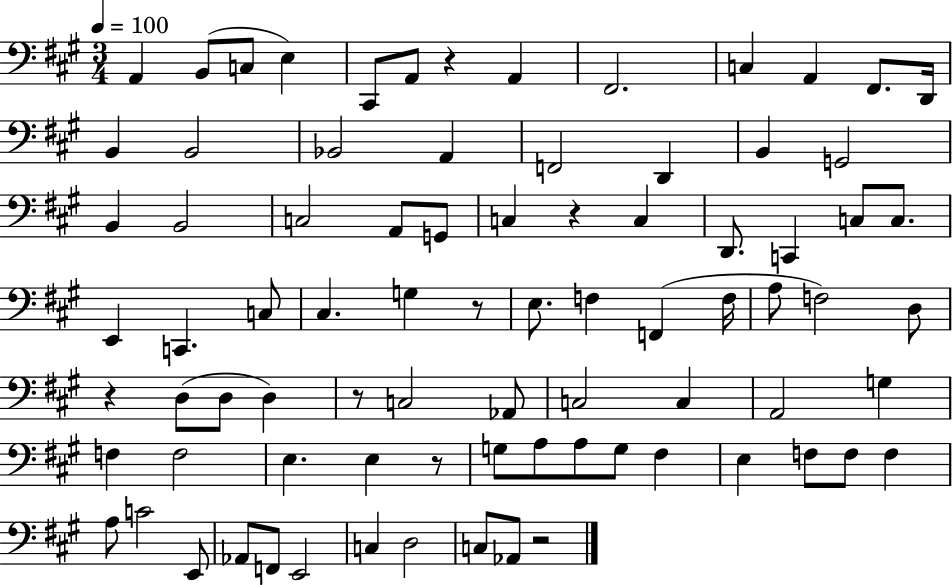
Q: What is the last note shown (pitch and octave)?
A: Ab2